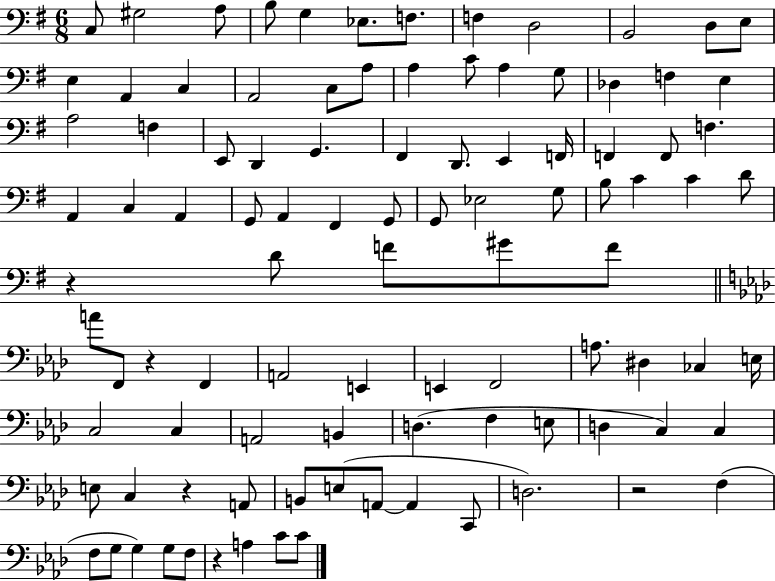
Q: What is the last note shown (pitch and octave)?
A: C4